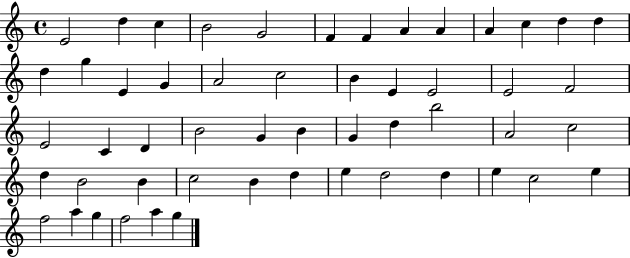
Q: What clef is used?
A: treble